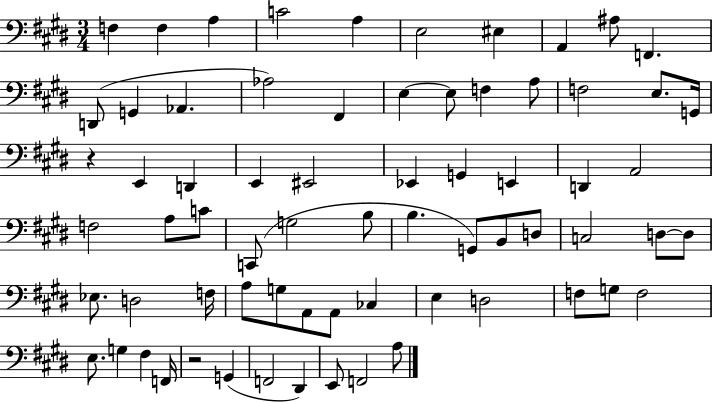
{
  \clef bass
  \numericTimeSignature
  \time 3/4
  \key e \major
  f4 f4 a4 | c'2 a4 | e2 eis4 | a,4 ais8 f,4. | \break d,8( g,4 aes,4. | aes2) fis,4 | e4~ e8 f4 a8 | f2 e8. g,16 | \break r4 e,4 d,4 | e,4 eis,2 | ees,4 g,4 e,4 | d,4 a,2 | \break f2 a8 c'8 | c,8( g2 b8 | b4. g,8) b,8 d8 | c2 d8~ d8 | \break ees8. d2 f16 | a8 g8 a,8 a,8 ces4 | e4 d2 | f8 g8 f2 | \break e8. g4 fis4 f,16 | r2 g,4( | f,2 dis,4) | e,8 f,2 a8 | \break \bar "|."
}